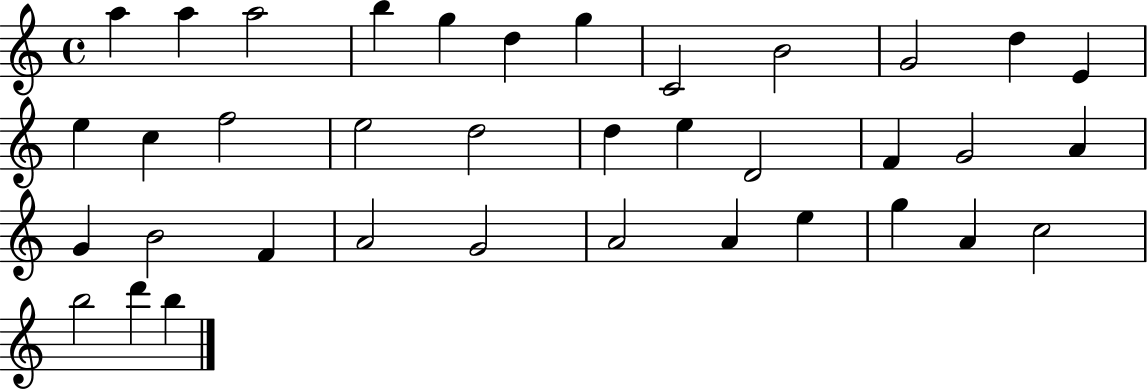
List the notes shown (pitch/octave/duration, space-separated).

A5/q A5/q A5/h B5/q G5/q D5/q G5/q C4/h B4/h G4/h D5/q E4/q E5/q C5/q F5/h E5/h D5/h D5/q E5/q D4/h F4/q G4/h A4/q G4/q B4/h F4/q A4/h G4/h A4/h A4/q E5/q G5/q A4/q C5/h B5/h D6/q B5/q